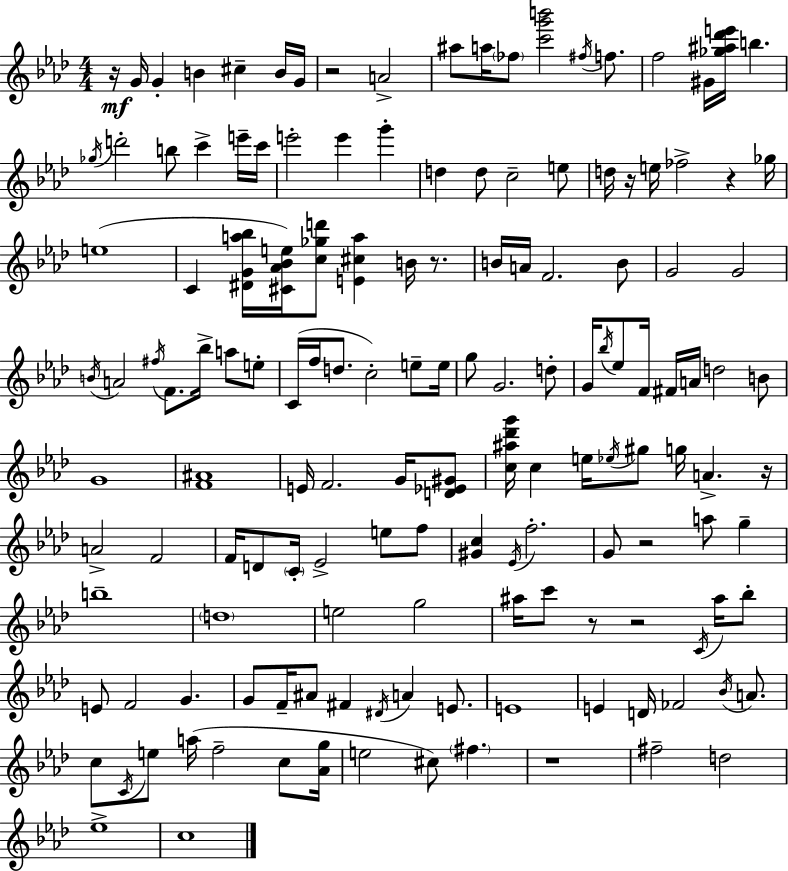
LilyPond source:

{
  \clef treble
  \numericTimeSignature
  \time 4/4
  \key f \minor
  r16\mf g'16 g'4-. b'4 cis''4-- b'16 g'16 | r2 a'2-> | ais''8 a''16 \parenthesize fes''8 <c''' g''' b'''>2 \acciaccatura { fis''16 } f''8. | f''2 gis'16 <ges'' ais'' des''' e'''>16 b''4. | \break \acciaccatura { ges''16 } d'''2-. b''8 c'''4-> e'''16-- c'''16 | e'''2-. e'''4 g'''4-. | d''4 d''8 c''2-- e''8 | d''16 r16 e''16 fes''2-> r4 ges''16 | \break e''1( | c'4 <dis' g' a'' bes''>16 <cis' aes' bes' e''>16) <c'' ges'' d'''>8 <e' cis'' a''>4 b'16 r8. | b'16 a'16 f'2. b'8 | g'2 g'2 | \break \acciaccatura { b'16 } a'2 \acciaccatura { fis''16 } f'8. bes''16-> a''8 e''8-. | c'16( f''16 d''8. c''2-.) e''8-- e''16 | g''8 g'2. d''8-. | g'16 \acciaccatura { bes''16 } ees''8 f'16 fis'16 a'16 d''2 b'8 | \break g'1 | <f' ais'>1 | e'16 f'2. g'16 <d' ees' gis'>8 | <c'' ais'' des''' g'''>16 c''4 e''16 \acciaccatura { ees''16 } gis''8 g''16 a'4.-> r16 | \break a'2-> f'2 | f'16 d'8 \parenthesize c'16-. ees'2-> e''8 f''8 | <gis' c''>4 \acciaccatura { ees'16 } f''2.-. | g'8 r2 a''8 g''4-- | \break b''1-- | \parenthesize d''1 | e''2 g''2 | ais''16 c'''8 r8 r2 \acciaccatura { c'16 } ais''16 bes''8-. | \break e'8 f'2 g'4. | g'8 f'16-- ais'8 fis'4 \acciaccatura { dis'16 } a'4 e'8. | e'1 | e'4 d'16 fes'2 \acciaccatura { bes'16 } a'8. | \break c''8 \acciaccatura { c'16 } e''8 a''16( f''2-- c''8 <aes' g''>16 | e''2 cis''8) \parenthesize fis''4. | r1 | fis''2-- d''2 | \break ees''1-> | c''1 | \bar "|."
}